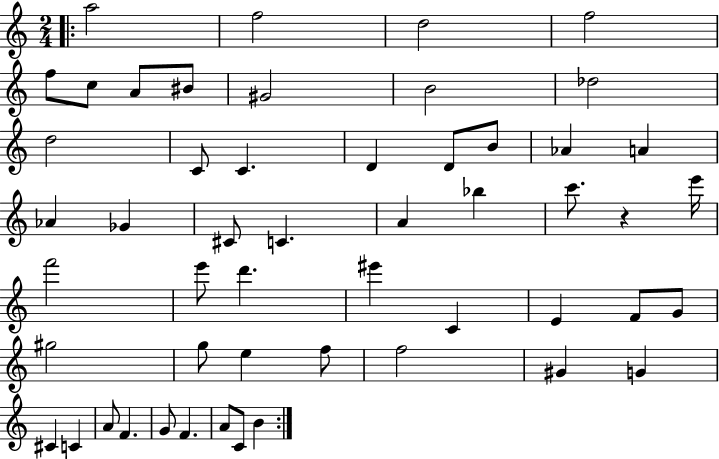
A5/h F5/h D5/h F5/h F5/e C5/e A4/e B#4/e G#4/h B4/h Db5/h D5/h C4/e C4/q. D4/q D4/e B4/e Ab4/q A4/q Ab4/q Gb4/q C#4/e C4/q. A4/q Bb5/q C6/e. R/q E6/s F6/h E6/e D6/q. E#6/q C4/q E4/q F4/e G4/e G#5/h G5/e E5/q F5/e F5/h G#4/q G4/q C#4/q C4/q A4/e F4/q. G4/e F4/q. A4/e C4/e B4/q